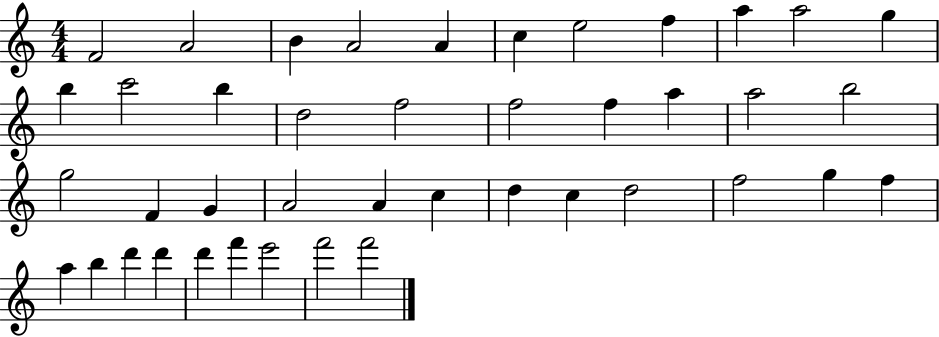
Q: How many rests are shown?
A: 0